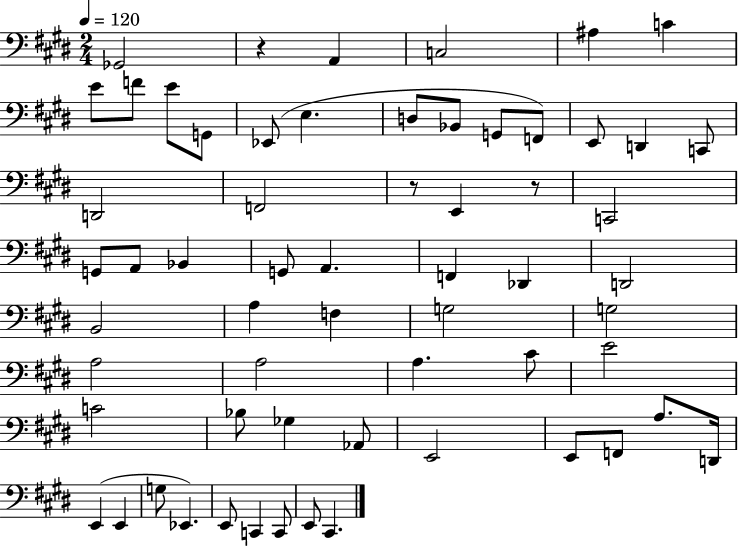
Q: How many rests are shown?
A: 3